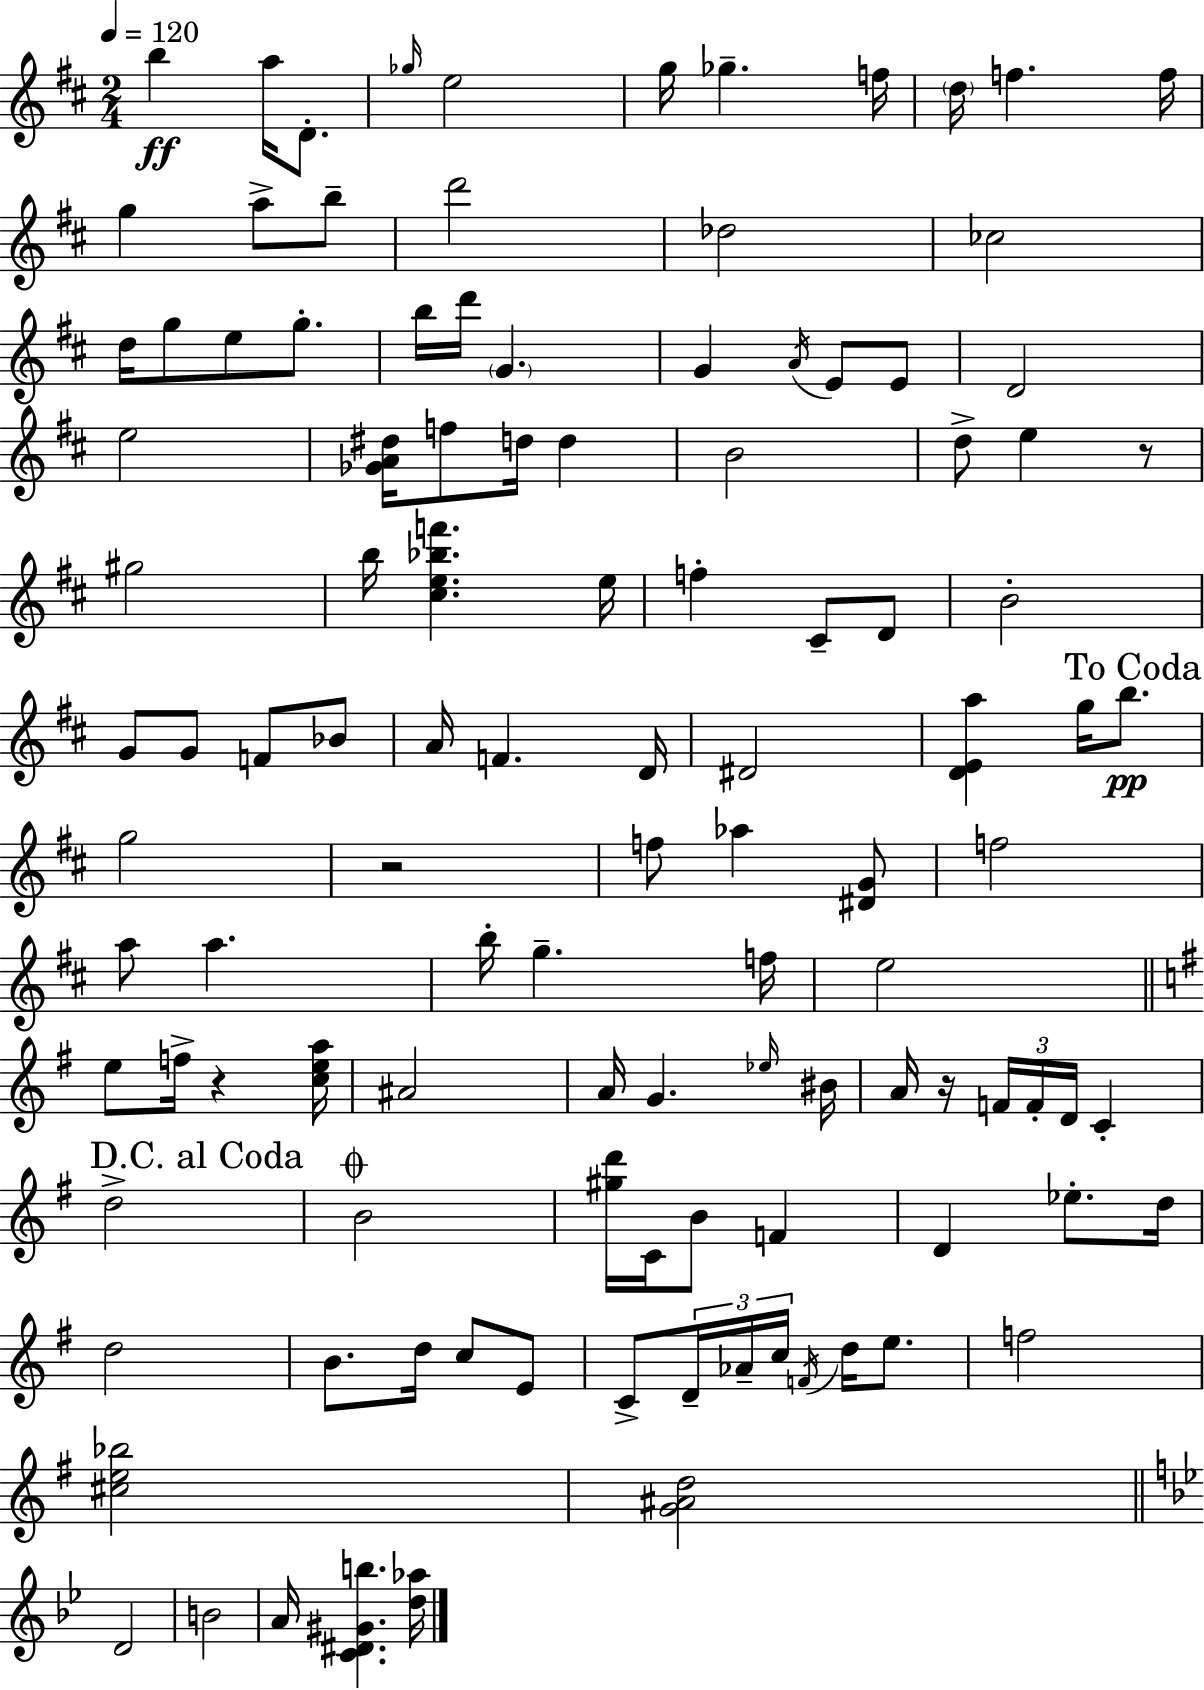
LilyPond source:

{
  \clef treble
  \numericTimeSignature
  \time 2/4
  \key d \major
  \tempo 4 = 120
  b''4\ff a''16 d'8.-. | \grace { ges''16 } e''2 | g''16 ges''4.-- f''16 | \parenthesize d''16 f''4. f''16 | \break g''4 a''8-> b''8-- | d'''2 | des''2 | ces''2 | \break d''16 g''8 e''8 g''8.-. | b''16 d'''16 \parenthesize g'4. | g'4 \acciaccatura { a'16 } e'8 e'8 | d'2 | \break e''2 | <ges' a' dis''>16 f''8 d''16 d''4 | b'2 | d''8-> e''4 r8 | \break gis''2 | b''16 <cis'' e'' bes'' f'''>4. e''16 | f''4-. cis'8-- d'8 | b'2-. | \break g'8 g'8 f'8 bes'8 | a'16 f'4. d'16 | dis'2 | <d' e' a''>4 g''16 b''8.\pp | \break \once \override Score.RehearsalMark.break-visibility = #begin-of-line-invisible \once \override Score.RehearsalMark.self-alignment-X = #RIGHT \mark "To Coda" g''2 | r2 | f''8 aes''4 <dis' g'>8 | f''2 | \break a''8 a''4. | b''16-. g''4.-- f''16 | e''2 | \bar "||" \break \key e \minor e''8 f''16-> r4 <c'' e'' a''>16 | ais'2 | a'16 g'4. \grace { ees''16 } bis'16 | a'16 r16 \tuplet 3/2 { f'16 f'16-. d'16 } c'4-. | \break d''2-> | \once \override Score.RehearsalMark.break-visibility = #begin-of-line-invisible \once \override Score.RehearsalMark.self-alignment-X = #RIGHT \mark "D.C. al Coda" <>^\markup { \musicglyph "scripts.coda" } b'2 | <gis'' d'''>16 c'16 b'8 f'4 | d'4 ees''8.-. d''16 | \break d''2 | b'8. d''16 c''8 e'8 | c'8-> \tuplet 3/2 { d'16-- aes'16-- c''16 } \acciaccatura { f'16 } d''16 e''8. | f''2 | \break <cis'' e'' bes''>2 | <g' ais' d''>2 | \bar "||" \break \key bes \major d'2 | b'2 | a'16 <c' dis' gis' b''>4. <d'' aes''>16 | \bar "|."
}